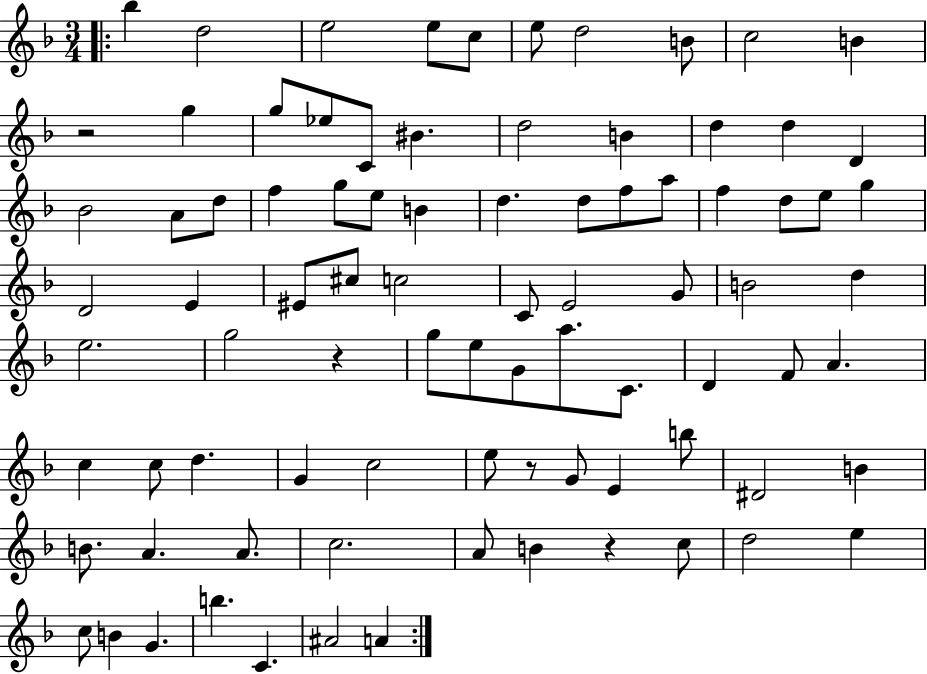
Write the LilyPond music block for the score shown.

{
  \clef treble
  \numericTimeSignature
  \time 3/4
  \key f \major
  \repeat volta 2 { \bar ".|:" bes''4 d''2 | e''2 e''8 c''8 | e''8 d''2 b'8 | c''2 b'4 | \break r2 g''4 | g''8 ees''8 c'8 bis'4. | d''2 b'4 | d''4 d''4 d'4 | \break bes'2 a'8 d''8 | f''4 g''8 e''8 b'4 | d''4. d''8 f''8 a''8 | f''4 d''8 e''8 g''4 | \break d'2 e'4 | eis'8 cis''8 c''2 | c'8 e'2 g'8 | b'2 d''4 | \break e''2. | g''2 r4 | g''8 e''8 g'8 a''8. c'8. | d'4 f'8 a'4. | \break c''4 c''8 d''4. | g'4 c''2 | e''8 r8 g'8 e'4 b''8 | dis'2 b'4 | \break b'8. a'4. a'8. | c''2. | a'8 b'4 r4 c''8 | d''2 e''4 | \break c''8 b'4 g'4. | b''4. c'4. | ais'2 a'4 | }
}